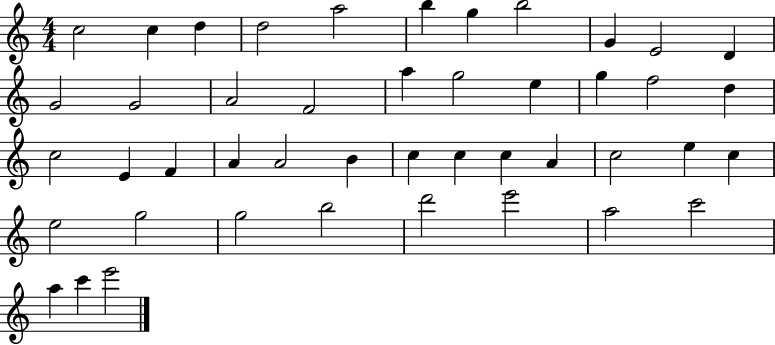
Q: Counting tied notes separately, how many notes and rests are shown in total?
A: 45